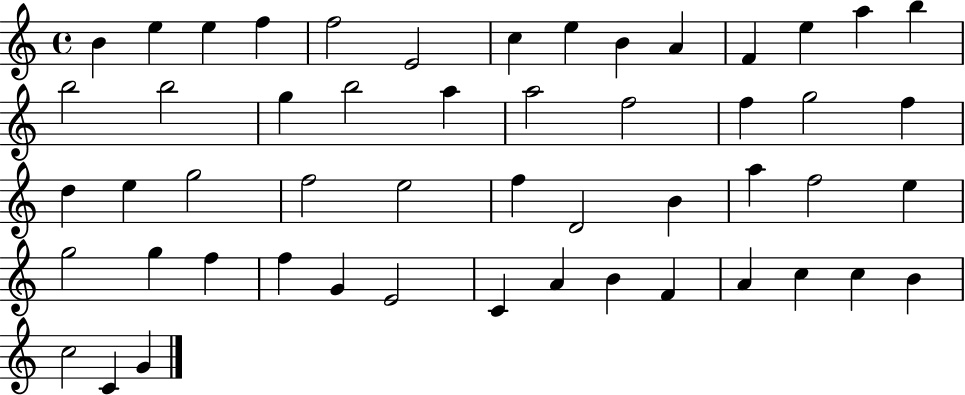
X:1
T:
M:C
L:1/8
K:C
B2 e2 e2 f2 | f4 E4 | c2 e2 B2 A2 | F2 e2 a2 b2 |
b4 b4 | g2 b4 a2 | a4 f4 | f2 g4 f2 |
d2 e2 g4 | f4 e4 | f2 D4 B2 | a2 f4 e2 |
g4 g2 f2 | f2 G2 E4 | C2 A2 B2 F2 | A2 c2 c2 B2 |
c4 C2 G2 |]